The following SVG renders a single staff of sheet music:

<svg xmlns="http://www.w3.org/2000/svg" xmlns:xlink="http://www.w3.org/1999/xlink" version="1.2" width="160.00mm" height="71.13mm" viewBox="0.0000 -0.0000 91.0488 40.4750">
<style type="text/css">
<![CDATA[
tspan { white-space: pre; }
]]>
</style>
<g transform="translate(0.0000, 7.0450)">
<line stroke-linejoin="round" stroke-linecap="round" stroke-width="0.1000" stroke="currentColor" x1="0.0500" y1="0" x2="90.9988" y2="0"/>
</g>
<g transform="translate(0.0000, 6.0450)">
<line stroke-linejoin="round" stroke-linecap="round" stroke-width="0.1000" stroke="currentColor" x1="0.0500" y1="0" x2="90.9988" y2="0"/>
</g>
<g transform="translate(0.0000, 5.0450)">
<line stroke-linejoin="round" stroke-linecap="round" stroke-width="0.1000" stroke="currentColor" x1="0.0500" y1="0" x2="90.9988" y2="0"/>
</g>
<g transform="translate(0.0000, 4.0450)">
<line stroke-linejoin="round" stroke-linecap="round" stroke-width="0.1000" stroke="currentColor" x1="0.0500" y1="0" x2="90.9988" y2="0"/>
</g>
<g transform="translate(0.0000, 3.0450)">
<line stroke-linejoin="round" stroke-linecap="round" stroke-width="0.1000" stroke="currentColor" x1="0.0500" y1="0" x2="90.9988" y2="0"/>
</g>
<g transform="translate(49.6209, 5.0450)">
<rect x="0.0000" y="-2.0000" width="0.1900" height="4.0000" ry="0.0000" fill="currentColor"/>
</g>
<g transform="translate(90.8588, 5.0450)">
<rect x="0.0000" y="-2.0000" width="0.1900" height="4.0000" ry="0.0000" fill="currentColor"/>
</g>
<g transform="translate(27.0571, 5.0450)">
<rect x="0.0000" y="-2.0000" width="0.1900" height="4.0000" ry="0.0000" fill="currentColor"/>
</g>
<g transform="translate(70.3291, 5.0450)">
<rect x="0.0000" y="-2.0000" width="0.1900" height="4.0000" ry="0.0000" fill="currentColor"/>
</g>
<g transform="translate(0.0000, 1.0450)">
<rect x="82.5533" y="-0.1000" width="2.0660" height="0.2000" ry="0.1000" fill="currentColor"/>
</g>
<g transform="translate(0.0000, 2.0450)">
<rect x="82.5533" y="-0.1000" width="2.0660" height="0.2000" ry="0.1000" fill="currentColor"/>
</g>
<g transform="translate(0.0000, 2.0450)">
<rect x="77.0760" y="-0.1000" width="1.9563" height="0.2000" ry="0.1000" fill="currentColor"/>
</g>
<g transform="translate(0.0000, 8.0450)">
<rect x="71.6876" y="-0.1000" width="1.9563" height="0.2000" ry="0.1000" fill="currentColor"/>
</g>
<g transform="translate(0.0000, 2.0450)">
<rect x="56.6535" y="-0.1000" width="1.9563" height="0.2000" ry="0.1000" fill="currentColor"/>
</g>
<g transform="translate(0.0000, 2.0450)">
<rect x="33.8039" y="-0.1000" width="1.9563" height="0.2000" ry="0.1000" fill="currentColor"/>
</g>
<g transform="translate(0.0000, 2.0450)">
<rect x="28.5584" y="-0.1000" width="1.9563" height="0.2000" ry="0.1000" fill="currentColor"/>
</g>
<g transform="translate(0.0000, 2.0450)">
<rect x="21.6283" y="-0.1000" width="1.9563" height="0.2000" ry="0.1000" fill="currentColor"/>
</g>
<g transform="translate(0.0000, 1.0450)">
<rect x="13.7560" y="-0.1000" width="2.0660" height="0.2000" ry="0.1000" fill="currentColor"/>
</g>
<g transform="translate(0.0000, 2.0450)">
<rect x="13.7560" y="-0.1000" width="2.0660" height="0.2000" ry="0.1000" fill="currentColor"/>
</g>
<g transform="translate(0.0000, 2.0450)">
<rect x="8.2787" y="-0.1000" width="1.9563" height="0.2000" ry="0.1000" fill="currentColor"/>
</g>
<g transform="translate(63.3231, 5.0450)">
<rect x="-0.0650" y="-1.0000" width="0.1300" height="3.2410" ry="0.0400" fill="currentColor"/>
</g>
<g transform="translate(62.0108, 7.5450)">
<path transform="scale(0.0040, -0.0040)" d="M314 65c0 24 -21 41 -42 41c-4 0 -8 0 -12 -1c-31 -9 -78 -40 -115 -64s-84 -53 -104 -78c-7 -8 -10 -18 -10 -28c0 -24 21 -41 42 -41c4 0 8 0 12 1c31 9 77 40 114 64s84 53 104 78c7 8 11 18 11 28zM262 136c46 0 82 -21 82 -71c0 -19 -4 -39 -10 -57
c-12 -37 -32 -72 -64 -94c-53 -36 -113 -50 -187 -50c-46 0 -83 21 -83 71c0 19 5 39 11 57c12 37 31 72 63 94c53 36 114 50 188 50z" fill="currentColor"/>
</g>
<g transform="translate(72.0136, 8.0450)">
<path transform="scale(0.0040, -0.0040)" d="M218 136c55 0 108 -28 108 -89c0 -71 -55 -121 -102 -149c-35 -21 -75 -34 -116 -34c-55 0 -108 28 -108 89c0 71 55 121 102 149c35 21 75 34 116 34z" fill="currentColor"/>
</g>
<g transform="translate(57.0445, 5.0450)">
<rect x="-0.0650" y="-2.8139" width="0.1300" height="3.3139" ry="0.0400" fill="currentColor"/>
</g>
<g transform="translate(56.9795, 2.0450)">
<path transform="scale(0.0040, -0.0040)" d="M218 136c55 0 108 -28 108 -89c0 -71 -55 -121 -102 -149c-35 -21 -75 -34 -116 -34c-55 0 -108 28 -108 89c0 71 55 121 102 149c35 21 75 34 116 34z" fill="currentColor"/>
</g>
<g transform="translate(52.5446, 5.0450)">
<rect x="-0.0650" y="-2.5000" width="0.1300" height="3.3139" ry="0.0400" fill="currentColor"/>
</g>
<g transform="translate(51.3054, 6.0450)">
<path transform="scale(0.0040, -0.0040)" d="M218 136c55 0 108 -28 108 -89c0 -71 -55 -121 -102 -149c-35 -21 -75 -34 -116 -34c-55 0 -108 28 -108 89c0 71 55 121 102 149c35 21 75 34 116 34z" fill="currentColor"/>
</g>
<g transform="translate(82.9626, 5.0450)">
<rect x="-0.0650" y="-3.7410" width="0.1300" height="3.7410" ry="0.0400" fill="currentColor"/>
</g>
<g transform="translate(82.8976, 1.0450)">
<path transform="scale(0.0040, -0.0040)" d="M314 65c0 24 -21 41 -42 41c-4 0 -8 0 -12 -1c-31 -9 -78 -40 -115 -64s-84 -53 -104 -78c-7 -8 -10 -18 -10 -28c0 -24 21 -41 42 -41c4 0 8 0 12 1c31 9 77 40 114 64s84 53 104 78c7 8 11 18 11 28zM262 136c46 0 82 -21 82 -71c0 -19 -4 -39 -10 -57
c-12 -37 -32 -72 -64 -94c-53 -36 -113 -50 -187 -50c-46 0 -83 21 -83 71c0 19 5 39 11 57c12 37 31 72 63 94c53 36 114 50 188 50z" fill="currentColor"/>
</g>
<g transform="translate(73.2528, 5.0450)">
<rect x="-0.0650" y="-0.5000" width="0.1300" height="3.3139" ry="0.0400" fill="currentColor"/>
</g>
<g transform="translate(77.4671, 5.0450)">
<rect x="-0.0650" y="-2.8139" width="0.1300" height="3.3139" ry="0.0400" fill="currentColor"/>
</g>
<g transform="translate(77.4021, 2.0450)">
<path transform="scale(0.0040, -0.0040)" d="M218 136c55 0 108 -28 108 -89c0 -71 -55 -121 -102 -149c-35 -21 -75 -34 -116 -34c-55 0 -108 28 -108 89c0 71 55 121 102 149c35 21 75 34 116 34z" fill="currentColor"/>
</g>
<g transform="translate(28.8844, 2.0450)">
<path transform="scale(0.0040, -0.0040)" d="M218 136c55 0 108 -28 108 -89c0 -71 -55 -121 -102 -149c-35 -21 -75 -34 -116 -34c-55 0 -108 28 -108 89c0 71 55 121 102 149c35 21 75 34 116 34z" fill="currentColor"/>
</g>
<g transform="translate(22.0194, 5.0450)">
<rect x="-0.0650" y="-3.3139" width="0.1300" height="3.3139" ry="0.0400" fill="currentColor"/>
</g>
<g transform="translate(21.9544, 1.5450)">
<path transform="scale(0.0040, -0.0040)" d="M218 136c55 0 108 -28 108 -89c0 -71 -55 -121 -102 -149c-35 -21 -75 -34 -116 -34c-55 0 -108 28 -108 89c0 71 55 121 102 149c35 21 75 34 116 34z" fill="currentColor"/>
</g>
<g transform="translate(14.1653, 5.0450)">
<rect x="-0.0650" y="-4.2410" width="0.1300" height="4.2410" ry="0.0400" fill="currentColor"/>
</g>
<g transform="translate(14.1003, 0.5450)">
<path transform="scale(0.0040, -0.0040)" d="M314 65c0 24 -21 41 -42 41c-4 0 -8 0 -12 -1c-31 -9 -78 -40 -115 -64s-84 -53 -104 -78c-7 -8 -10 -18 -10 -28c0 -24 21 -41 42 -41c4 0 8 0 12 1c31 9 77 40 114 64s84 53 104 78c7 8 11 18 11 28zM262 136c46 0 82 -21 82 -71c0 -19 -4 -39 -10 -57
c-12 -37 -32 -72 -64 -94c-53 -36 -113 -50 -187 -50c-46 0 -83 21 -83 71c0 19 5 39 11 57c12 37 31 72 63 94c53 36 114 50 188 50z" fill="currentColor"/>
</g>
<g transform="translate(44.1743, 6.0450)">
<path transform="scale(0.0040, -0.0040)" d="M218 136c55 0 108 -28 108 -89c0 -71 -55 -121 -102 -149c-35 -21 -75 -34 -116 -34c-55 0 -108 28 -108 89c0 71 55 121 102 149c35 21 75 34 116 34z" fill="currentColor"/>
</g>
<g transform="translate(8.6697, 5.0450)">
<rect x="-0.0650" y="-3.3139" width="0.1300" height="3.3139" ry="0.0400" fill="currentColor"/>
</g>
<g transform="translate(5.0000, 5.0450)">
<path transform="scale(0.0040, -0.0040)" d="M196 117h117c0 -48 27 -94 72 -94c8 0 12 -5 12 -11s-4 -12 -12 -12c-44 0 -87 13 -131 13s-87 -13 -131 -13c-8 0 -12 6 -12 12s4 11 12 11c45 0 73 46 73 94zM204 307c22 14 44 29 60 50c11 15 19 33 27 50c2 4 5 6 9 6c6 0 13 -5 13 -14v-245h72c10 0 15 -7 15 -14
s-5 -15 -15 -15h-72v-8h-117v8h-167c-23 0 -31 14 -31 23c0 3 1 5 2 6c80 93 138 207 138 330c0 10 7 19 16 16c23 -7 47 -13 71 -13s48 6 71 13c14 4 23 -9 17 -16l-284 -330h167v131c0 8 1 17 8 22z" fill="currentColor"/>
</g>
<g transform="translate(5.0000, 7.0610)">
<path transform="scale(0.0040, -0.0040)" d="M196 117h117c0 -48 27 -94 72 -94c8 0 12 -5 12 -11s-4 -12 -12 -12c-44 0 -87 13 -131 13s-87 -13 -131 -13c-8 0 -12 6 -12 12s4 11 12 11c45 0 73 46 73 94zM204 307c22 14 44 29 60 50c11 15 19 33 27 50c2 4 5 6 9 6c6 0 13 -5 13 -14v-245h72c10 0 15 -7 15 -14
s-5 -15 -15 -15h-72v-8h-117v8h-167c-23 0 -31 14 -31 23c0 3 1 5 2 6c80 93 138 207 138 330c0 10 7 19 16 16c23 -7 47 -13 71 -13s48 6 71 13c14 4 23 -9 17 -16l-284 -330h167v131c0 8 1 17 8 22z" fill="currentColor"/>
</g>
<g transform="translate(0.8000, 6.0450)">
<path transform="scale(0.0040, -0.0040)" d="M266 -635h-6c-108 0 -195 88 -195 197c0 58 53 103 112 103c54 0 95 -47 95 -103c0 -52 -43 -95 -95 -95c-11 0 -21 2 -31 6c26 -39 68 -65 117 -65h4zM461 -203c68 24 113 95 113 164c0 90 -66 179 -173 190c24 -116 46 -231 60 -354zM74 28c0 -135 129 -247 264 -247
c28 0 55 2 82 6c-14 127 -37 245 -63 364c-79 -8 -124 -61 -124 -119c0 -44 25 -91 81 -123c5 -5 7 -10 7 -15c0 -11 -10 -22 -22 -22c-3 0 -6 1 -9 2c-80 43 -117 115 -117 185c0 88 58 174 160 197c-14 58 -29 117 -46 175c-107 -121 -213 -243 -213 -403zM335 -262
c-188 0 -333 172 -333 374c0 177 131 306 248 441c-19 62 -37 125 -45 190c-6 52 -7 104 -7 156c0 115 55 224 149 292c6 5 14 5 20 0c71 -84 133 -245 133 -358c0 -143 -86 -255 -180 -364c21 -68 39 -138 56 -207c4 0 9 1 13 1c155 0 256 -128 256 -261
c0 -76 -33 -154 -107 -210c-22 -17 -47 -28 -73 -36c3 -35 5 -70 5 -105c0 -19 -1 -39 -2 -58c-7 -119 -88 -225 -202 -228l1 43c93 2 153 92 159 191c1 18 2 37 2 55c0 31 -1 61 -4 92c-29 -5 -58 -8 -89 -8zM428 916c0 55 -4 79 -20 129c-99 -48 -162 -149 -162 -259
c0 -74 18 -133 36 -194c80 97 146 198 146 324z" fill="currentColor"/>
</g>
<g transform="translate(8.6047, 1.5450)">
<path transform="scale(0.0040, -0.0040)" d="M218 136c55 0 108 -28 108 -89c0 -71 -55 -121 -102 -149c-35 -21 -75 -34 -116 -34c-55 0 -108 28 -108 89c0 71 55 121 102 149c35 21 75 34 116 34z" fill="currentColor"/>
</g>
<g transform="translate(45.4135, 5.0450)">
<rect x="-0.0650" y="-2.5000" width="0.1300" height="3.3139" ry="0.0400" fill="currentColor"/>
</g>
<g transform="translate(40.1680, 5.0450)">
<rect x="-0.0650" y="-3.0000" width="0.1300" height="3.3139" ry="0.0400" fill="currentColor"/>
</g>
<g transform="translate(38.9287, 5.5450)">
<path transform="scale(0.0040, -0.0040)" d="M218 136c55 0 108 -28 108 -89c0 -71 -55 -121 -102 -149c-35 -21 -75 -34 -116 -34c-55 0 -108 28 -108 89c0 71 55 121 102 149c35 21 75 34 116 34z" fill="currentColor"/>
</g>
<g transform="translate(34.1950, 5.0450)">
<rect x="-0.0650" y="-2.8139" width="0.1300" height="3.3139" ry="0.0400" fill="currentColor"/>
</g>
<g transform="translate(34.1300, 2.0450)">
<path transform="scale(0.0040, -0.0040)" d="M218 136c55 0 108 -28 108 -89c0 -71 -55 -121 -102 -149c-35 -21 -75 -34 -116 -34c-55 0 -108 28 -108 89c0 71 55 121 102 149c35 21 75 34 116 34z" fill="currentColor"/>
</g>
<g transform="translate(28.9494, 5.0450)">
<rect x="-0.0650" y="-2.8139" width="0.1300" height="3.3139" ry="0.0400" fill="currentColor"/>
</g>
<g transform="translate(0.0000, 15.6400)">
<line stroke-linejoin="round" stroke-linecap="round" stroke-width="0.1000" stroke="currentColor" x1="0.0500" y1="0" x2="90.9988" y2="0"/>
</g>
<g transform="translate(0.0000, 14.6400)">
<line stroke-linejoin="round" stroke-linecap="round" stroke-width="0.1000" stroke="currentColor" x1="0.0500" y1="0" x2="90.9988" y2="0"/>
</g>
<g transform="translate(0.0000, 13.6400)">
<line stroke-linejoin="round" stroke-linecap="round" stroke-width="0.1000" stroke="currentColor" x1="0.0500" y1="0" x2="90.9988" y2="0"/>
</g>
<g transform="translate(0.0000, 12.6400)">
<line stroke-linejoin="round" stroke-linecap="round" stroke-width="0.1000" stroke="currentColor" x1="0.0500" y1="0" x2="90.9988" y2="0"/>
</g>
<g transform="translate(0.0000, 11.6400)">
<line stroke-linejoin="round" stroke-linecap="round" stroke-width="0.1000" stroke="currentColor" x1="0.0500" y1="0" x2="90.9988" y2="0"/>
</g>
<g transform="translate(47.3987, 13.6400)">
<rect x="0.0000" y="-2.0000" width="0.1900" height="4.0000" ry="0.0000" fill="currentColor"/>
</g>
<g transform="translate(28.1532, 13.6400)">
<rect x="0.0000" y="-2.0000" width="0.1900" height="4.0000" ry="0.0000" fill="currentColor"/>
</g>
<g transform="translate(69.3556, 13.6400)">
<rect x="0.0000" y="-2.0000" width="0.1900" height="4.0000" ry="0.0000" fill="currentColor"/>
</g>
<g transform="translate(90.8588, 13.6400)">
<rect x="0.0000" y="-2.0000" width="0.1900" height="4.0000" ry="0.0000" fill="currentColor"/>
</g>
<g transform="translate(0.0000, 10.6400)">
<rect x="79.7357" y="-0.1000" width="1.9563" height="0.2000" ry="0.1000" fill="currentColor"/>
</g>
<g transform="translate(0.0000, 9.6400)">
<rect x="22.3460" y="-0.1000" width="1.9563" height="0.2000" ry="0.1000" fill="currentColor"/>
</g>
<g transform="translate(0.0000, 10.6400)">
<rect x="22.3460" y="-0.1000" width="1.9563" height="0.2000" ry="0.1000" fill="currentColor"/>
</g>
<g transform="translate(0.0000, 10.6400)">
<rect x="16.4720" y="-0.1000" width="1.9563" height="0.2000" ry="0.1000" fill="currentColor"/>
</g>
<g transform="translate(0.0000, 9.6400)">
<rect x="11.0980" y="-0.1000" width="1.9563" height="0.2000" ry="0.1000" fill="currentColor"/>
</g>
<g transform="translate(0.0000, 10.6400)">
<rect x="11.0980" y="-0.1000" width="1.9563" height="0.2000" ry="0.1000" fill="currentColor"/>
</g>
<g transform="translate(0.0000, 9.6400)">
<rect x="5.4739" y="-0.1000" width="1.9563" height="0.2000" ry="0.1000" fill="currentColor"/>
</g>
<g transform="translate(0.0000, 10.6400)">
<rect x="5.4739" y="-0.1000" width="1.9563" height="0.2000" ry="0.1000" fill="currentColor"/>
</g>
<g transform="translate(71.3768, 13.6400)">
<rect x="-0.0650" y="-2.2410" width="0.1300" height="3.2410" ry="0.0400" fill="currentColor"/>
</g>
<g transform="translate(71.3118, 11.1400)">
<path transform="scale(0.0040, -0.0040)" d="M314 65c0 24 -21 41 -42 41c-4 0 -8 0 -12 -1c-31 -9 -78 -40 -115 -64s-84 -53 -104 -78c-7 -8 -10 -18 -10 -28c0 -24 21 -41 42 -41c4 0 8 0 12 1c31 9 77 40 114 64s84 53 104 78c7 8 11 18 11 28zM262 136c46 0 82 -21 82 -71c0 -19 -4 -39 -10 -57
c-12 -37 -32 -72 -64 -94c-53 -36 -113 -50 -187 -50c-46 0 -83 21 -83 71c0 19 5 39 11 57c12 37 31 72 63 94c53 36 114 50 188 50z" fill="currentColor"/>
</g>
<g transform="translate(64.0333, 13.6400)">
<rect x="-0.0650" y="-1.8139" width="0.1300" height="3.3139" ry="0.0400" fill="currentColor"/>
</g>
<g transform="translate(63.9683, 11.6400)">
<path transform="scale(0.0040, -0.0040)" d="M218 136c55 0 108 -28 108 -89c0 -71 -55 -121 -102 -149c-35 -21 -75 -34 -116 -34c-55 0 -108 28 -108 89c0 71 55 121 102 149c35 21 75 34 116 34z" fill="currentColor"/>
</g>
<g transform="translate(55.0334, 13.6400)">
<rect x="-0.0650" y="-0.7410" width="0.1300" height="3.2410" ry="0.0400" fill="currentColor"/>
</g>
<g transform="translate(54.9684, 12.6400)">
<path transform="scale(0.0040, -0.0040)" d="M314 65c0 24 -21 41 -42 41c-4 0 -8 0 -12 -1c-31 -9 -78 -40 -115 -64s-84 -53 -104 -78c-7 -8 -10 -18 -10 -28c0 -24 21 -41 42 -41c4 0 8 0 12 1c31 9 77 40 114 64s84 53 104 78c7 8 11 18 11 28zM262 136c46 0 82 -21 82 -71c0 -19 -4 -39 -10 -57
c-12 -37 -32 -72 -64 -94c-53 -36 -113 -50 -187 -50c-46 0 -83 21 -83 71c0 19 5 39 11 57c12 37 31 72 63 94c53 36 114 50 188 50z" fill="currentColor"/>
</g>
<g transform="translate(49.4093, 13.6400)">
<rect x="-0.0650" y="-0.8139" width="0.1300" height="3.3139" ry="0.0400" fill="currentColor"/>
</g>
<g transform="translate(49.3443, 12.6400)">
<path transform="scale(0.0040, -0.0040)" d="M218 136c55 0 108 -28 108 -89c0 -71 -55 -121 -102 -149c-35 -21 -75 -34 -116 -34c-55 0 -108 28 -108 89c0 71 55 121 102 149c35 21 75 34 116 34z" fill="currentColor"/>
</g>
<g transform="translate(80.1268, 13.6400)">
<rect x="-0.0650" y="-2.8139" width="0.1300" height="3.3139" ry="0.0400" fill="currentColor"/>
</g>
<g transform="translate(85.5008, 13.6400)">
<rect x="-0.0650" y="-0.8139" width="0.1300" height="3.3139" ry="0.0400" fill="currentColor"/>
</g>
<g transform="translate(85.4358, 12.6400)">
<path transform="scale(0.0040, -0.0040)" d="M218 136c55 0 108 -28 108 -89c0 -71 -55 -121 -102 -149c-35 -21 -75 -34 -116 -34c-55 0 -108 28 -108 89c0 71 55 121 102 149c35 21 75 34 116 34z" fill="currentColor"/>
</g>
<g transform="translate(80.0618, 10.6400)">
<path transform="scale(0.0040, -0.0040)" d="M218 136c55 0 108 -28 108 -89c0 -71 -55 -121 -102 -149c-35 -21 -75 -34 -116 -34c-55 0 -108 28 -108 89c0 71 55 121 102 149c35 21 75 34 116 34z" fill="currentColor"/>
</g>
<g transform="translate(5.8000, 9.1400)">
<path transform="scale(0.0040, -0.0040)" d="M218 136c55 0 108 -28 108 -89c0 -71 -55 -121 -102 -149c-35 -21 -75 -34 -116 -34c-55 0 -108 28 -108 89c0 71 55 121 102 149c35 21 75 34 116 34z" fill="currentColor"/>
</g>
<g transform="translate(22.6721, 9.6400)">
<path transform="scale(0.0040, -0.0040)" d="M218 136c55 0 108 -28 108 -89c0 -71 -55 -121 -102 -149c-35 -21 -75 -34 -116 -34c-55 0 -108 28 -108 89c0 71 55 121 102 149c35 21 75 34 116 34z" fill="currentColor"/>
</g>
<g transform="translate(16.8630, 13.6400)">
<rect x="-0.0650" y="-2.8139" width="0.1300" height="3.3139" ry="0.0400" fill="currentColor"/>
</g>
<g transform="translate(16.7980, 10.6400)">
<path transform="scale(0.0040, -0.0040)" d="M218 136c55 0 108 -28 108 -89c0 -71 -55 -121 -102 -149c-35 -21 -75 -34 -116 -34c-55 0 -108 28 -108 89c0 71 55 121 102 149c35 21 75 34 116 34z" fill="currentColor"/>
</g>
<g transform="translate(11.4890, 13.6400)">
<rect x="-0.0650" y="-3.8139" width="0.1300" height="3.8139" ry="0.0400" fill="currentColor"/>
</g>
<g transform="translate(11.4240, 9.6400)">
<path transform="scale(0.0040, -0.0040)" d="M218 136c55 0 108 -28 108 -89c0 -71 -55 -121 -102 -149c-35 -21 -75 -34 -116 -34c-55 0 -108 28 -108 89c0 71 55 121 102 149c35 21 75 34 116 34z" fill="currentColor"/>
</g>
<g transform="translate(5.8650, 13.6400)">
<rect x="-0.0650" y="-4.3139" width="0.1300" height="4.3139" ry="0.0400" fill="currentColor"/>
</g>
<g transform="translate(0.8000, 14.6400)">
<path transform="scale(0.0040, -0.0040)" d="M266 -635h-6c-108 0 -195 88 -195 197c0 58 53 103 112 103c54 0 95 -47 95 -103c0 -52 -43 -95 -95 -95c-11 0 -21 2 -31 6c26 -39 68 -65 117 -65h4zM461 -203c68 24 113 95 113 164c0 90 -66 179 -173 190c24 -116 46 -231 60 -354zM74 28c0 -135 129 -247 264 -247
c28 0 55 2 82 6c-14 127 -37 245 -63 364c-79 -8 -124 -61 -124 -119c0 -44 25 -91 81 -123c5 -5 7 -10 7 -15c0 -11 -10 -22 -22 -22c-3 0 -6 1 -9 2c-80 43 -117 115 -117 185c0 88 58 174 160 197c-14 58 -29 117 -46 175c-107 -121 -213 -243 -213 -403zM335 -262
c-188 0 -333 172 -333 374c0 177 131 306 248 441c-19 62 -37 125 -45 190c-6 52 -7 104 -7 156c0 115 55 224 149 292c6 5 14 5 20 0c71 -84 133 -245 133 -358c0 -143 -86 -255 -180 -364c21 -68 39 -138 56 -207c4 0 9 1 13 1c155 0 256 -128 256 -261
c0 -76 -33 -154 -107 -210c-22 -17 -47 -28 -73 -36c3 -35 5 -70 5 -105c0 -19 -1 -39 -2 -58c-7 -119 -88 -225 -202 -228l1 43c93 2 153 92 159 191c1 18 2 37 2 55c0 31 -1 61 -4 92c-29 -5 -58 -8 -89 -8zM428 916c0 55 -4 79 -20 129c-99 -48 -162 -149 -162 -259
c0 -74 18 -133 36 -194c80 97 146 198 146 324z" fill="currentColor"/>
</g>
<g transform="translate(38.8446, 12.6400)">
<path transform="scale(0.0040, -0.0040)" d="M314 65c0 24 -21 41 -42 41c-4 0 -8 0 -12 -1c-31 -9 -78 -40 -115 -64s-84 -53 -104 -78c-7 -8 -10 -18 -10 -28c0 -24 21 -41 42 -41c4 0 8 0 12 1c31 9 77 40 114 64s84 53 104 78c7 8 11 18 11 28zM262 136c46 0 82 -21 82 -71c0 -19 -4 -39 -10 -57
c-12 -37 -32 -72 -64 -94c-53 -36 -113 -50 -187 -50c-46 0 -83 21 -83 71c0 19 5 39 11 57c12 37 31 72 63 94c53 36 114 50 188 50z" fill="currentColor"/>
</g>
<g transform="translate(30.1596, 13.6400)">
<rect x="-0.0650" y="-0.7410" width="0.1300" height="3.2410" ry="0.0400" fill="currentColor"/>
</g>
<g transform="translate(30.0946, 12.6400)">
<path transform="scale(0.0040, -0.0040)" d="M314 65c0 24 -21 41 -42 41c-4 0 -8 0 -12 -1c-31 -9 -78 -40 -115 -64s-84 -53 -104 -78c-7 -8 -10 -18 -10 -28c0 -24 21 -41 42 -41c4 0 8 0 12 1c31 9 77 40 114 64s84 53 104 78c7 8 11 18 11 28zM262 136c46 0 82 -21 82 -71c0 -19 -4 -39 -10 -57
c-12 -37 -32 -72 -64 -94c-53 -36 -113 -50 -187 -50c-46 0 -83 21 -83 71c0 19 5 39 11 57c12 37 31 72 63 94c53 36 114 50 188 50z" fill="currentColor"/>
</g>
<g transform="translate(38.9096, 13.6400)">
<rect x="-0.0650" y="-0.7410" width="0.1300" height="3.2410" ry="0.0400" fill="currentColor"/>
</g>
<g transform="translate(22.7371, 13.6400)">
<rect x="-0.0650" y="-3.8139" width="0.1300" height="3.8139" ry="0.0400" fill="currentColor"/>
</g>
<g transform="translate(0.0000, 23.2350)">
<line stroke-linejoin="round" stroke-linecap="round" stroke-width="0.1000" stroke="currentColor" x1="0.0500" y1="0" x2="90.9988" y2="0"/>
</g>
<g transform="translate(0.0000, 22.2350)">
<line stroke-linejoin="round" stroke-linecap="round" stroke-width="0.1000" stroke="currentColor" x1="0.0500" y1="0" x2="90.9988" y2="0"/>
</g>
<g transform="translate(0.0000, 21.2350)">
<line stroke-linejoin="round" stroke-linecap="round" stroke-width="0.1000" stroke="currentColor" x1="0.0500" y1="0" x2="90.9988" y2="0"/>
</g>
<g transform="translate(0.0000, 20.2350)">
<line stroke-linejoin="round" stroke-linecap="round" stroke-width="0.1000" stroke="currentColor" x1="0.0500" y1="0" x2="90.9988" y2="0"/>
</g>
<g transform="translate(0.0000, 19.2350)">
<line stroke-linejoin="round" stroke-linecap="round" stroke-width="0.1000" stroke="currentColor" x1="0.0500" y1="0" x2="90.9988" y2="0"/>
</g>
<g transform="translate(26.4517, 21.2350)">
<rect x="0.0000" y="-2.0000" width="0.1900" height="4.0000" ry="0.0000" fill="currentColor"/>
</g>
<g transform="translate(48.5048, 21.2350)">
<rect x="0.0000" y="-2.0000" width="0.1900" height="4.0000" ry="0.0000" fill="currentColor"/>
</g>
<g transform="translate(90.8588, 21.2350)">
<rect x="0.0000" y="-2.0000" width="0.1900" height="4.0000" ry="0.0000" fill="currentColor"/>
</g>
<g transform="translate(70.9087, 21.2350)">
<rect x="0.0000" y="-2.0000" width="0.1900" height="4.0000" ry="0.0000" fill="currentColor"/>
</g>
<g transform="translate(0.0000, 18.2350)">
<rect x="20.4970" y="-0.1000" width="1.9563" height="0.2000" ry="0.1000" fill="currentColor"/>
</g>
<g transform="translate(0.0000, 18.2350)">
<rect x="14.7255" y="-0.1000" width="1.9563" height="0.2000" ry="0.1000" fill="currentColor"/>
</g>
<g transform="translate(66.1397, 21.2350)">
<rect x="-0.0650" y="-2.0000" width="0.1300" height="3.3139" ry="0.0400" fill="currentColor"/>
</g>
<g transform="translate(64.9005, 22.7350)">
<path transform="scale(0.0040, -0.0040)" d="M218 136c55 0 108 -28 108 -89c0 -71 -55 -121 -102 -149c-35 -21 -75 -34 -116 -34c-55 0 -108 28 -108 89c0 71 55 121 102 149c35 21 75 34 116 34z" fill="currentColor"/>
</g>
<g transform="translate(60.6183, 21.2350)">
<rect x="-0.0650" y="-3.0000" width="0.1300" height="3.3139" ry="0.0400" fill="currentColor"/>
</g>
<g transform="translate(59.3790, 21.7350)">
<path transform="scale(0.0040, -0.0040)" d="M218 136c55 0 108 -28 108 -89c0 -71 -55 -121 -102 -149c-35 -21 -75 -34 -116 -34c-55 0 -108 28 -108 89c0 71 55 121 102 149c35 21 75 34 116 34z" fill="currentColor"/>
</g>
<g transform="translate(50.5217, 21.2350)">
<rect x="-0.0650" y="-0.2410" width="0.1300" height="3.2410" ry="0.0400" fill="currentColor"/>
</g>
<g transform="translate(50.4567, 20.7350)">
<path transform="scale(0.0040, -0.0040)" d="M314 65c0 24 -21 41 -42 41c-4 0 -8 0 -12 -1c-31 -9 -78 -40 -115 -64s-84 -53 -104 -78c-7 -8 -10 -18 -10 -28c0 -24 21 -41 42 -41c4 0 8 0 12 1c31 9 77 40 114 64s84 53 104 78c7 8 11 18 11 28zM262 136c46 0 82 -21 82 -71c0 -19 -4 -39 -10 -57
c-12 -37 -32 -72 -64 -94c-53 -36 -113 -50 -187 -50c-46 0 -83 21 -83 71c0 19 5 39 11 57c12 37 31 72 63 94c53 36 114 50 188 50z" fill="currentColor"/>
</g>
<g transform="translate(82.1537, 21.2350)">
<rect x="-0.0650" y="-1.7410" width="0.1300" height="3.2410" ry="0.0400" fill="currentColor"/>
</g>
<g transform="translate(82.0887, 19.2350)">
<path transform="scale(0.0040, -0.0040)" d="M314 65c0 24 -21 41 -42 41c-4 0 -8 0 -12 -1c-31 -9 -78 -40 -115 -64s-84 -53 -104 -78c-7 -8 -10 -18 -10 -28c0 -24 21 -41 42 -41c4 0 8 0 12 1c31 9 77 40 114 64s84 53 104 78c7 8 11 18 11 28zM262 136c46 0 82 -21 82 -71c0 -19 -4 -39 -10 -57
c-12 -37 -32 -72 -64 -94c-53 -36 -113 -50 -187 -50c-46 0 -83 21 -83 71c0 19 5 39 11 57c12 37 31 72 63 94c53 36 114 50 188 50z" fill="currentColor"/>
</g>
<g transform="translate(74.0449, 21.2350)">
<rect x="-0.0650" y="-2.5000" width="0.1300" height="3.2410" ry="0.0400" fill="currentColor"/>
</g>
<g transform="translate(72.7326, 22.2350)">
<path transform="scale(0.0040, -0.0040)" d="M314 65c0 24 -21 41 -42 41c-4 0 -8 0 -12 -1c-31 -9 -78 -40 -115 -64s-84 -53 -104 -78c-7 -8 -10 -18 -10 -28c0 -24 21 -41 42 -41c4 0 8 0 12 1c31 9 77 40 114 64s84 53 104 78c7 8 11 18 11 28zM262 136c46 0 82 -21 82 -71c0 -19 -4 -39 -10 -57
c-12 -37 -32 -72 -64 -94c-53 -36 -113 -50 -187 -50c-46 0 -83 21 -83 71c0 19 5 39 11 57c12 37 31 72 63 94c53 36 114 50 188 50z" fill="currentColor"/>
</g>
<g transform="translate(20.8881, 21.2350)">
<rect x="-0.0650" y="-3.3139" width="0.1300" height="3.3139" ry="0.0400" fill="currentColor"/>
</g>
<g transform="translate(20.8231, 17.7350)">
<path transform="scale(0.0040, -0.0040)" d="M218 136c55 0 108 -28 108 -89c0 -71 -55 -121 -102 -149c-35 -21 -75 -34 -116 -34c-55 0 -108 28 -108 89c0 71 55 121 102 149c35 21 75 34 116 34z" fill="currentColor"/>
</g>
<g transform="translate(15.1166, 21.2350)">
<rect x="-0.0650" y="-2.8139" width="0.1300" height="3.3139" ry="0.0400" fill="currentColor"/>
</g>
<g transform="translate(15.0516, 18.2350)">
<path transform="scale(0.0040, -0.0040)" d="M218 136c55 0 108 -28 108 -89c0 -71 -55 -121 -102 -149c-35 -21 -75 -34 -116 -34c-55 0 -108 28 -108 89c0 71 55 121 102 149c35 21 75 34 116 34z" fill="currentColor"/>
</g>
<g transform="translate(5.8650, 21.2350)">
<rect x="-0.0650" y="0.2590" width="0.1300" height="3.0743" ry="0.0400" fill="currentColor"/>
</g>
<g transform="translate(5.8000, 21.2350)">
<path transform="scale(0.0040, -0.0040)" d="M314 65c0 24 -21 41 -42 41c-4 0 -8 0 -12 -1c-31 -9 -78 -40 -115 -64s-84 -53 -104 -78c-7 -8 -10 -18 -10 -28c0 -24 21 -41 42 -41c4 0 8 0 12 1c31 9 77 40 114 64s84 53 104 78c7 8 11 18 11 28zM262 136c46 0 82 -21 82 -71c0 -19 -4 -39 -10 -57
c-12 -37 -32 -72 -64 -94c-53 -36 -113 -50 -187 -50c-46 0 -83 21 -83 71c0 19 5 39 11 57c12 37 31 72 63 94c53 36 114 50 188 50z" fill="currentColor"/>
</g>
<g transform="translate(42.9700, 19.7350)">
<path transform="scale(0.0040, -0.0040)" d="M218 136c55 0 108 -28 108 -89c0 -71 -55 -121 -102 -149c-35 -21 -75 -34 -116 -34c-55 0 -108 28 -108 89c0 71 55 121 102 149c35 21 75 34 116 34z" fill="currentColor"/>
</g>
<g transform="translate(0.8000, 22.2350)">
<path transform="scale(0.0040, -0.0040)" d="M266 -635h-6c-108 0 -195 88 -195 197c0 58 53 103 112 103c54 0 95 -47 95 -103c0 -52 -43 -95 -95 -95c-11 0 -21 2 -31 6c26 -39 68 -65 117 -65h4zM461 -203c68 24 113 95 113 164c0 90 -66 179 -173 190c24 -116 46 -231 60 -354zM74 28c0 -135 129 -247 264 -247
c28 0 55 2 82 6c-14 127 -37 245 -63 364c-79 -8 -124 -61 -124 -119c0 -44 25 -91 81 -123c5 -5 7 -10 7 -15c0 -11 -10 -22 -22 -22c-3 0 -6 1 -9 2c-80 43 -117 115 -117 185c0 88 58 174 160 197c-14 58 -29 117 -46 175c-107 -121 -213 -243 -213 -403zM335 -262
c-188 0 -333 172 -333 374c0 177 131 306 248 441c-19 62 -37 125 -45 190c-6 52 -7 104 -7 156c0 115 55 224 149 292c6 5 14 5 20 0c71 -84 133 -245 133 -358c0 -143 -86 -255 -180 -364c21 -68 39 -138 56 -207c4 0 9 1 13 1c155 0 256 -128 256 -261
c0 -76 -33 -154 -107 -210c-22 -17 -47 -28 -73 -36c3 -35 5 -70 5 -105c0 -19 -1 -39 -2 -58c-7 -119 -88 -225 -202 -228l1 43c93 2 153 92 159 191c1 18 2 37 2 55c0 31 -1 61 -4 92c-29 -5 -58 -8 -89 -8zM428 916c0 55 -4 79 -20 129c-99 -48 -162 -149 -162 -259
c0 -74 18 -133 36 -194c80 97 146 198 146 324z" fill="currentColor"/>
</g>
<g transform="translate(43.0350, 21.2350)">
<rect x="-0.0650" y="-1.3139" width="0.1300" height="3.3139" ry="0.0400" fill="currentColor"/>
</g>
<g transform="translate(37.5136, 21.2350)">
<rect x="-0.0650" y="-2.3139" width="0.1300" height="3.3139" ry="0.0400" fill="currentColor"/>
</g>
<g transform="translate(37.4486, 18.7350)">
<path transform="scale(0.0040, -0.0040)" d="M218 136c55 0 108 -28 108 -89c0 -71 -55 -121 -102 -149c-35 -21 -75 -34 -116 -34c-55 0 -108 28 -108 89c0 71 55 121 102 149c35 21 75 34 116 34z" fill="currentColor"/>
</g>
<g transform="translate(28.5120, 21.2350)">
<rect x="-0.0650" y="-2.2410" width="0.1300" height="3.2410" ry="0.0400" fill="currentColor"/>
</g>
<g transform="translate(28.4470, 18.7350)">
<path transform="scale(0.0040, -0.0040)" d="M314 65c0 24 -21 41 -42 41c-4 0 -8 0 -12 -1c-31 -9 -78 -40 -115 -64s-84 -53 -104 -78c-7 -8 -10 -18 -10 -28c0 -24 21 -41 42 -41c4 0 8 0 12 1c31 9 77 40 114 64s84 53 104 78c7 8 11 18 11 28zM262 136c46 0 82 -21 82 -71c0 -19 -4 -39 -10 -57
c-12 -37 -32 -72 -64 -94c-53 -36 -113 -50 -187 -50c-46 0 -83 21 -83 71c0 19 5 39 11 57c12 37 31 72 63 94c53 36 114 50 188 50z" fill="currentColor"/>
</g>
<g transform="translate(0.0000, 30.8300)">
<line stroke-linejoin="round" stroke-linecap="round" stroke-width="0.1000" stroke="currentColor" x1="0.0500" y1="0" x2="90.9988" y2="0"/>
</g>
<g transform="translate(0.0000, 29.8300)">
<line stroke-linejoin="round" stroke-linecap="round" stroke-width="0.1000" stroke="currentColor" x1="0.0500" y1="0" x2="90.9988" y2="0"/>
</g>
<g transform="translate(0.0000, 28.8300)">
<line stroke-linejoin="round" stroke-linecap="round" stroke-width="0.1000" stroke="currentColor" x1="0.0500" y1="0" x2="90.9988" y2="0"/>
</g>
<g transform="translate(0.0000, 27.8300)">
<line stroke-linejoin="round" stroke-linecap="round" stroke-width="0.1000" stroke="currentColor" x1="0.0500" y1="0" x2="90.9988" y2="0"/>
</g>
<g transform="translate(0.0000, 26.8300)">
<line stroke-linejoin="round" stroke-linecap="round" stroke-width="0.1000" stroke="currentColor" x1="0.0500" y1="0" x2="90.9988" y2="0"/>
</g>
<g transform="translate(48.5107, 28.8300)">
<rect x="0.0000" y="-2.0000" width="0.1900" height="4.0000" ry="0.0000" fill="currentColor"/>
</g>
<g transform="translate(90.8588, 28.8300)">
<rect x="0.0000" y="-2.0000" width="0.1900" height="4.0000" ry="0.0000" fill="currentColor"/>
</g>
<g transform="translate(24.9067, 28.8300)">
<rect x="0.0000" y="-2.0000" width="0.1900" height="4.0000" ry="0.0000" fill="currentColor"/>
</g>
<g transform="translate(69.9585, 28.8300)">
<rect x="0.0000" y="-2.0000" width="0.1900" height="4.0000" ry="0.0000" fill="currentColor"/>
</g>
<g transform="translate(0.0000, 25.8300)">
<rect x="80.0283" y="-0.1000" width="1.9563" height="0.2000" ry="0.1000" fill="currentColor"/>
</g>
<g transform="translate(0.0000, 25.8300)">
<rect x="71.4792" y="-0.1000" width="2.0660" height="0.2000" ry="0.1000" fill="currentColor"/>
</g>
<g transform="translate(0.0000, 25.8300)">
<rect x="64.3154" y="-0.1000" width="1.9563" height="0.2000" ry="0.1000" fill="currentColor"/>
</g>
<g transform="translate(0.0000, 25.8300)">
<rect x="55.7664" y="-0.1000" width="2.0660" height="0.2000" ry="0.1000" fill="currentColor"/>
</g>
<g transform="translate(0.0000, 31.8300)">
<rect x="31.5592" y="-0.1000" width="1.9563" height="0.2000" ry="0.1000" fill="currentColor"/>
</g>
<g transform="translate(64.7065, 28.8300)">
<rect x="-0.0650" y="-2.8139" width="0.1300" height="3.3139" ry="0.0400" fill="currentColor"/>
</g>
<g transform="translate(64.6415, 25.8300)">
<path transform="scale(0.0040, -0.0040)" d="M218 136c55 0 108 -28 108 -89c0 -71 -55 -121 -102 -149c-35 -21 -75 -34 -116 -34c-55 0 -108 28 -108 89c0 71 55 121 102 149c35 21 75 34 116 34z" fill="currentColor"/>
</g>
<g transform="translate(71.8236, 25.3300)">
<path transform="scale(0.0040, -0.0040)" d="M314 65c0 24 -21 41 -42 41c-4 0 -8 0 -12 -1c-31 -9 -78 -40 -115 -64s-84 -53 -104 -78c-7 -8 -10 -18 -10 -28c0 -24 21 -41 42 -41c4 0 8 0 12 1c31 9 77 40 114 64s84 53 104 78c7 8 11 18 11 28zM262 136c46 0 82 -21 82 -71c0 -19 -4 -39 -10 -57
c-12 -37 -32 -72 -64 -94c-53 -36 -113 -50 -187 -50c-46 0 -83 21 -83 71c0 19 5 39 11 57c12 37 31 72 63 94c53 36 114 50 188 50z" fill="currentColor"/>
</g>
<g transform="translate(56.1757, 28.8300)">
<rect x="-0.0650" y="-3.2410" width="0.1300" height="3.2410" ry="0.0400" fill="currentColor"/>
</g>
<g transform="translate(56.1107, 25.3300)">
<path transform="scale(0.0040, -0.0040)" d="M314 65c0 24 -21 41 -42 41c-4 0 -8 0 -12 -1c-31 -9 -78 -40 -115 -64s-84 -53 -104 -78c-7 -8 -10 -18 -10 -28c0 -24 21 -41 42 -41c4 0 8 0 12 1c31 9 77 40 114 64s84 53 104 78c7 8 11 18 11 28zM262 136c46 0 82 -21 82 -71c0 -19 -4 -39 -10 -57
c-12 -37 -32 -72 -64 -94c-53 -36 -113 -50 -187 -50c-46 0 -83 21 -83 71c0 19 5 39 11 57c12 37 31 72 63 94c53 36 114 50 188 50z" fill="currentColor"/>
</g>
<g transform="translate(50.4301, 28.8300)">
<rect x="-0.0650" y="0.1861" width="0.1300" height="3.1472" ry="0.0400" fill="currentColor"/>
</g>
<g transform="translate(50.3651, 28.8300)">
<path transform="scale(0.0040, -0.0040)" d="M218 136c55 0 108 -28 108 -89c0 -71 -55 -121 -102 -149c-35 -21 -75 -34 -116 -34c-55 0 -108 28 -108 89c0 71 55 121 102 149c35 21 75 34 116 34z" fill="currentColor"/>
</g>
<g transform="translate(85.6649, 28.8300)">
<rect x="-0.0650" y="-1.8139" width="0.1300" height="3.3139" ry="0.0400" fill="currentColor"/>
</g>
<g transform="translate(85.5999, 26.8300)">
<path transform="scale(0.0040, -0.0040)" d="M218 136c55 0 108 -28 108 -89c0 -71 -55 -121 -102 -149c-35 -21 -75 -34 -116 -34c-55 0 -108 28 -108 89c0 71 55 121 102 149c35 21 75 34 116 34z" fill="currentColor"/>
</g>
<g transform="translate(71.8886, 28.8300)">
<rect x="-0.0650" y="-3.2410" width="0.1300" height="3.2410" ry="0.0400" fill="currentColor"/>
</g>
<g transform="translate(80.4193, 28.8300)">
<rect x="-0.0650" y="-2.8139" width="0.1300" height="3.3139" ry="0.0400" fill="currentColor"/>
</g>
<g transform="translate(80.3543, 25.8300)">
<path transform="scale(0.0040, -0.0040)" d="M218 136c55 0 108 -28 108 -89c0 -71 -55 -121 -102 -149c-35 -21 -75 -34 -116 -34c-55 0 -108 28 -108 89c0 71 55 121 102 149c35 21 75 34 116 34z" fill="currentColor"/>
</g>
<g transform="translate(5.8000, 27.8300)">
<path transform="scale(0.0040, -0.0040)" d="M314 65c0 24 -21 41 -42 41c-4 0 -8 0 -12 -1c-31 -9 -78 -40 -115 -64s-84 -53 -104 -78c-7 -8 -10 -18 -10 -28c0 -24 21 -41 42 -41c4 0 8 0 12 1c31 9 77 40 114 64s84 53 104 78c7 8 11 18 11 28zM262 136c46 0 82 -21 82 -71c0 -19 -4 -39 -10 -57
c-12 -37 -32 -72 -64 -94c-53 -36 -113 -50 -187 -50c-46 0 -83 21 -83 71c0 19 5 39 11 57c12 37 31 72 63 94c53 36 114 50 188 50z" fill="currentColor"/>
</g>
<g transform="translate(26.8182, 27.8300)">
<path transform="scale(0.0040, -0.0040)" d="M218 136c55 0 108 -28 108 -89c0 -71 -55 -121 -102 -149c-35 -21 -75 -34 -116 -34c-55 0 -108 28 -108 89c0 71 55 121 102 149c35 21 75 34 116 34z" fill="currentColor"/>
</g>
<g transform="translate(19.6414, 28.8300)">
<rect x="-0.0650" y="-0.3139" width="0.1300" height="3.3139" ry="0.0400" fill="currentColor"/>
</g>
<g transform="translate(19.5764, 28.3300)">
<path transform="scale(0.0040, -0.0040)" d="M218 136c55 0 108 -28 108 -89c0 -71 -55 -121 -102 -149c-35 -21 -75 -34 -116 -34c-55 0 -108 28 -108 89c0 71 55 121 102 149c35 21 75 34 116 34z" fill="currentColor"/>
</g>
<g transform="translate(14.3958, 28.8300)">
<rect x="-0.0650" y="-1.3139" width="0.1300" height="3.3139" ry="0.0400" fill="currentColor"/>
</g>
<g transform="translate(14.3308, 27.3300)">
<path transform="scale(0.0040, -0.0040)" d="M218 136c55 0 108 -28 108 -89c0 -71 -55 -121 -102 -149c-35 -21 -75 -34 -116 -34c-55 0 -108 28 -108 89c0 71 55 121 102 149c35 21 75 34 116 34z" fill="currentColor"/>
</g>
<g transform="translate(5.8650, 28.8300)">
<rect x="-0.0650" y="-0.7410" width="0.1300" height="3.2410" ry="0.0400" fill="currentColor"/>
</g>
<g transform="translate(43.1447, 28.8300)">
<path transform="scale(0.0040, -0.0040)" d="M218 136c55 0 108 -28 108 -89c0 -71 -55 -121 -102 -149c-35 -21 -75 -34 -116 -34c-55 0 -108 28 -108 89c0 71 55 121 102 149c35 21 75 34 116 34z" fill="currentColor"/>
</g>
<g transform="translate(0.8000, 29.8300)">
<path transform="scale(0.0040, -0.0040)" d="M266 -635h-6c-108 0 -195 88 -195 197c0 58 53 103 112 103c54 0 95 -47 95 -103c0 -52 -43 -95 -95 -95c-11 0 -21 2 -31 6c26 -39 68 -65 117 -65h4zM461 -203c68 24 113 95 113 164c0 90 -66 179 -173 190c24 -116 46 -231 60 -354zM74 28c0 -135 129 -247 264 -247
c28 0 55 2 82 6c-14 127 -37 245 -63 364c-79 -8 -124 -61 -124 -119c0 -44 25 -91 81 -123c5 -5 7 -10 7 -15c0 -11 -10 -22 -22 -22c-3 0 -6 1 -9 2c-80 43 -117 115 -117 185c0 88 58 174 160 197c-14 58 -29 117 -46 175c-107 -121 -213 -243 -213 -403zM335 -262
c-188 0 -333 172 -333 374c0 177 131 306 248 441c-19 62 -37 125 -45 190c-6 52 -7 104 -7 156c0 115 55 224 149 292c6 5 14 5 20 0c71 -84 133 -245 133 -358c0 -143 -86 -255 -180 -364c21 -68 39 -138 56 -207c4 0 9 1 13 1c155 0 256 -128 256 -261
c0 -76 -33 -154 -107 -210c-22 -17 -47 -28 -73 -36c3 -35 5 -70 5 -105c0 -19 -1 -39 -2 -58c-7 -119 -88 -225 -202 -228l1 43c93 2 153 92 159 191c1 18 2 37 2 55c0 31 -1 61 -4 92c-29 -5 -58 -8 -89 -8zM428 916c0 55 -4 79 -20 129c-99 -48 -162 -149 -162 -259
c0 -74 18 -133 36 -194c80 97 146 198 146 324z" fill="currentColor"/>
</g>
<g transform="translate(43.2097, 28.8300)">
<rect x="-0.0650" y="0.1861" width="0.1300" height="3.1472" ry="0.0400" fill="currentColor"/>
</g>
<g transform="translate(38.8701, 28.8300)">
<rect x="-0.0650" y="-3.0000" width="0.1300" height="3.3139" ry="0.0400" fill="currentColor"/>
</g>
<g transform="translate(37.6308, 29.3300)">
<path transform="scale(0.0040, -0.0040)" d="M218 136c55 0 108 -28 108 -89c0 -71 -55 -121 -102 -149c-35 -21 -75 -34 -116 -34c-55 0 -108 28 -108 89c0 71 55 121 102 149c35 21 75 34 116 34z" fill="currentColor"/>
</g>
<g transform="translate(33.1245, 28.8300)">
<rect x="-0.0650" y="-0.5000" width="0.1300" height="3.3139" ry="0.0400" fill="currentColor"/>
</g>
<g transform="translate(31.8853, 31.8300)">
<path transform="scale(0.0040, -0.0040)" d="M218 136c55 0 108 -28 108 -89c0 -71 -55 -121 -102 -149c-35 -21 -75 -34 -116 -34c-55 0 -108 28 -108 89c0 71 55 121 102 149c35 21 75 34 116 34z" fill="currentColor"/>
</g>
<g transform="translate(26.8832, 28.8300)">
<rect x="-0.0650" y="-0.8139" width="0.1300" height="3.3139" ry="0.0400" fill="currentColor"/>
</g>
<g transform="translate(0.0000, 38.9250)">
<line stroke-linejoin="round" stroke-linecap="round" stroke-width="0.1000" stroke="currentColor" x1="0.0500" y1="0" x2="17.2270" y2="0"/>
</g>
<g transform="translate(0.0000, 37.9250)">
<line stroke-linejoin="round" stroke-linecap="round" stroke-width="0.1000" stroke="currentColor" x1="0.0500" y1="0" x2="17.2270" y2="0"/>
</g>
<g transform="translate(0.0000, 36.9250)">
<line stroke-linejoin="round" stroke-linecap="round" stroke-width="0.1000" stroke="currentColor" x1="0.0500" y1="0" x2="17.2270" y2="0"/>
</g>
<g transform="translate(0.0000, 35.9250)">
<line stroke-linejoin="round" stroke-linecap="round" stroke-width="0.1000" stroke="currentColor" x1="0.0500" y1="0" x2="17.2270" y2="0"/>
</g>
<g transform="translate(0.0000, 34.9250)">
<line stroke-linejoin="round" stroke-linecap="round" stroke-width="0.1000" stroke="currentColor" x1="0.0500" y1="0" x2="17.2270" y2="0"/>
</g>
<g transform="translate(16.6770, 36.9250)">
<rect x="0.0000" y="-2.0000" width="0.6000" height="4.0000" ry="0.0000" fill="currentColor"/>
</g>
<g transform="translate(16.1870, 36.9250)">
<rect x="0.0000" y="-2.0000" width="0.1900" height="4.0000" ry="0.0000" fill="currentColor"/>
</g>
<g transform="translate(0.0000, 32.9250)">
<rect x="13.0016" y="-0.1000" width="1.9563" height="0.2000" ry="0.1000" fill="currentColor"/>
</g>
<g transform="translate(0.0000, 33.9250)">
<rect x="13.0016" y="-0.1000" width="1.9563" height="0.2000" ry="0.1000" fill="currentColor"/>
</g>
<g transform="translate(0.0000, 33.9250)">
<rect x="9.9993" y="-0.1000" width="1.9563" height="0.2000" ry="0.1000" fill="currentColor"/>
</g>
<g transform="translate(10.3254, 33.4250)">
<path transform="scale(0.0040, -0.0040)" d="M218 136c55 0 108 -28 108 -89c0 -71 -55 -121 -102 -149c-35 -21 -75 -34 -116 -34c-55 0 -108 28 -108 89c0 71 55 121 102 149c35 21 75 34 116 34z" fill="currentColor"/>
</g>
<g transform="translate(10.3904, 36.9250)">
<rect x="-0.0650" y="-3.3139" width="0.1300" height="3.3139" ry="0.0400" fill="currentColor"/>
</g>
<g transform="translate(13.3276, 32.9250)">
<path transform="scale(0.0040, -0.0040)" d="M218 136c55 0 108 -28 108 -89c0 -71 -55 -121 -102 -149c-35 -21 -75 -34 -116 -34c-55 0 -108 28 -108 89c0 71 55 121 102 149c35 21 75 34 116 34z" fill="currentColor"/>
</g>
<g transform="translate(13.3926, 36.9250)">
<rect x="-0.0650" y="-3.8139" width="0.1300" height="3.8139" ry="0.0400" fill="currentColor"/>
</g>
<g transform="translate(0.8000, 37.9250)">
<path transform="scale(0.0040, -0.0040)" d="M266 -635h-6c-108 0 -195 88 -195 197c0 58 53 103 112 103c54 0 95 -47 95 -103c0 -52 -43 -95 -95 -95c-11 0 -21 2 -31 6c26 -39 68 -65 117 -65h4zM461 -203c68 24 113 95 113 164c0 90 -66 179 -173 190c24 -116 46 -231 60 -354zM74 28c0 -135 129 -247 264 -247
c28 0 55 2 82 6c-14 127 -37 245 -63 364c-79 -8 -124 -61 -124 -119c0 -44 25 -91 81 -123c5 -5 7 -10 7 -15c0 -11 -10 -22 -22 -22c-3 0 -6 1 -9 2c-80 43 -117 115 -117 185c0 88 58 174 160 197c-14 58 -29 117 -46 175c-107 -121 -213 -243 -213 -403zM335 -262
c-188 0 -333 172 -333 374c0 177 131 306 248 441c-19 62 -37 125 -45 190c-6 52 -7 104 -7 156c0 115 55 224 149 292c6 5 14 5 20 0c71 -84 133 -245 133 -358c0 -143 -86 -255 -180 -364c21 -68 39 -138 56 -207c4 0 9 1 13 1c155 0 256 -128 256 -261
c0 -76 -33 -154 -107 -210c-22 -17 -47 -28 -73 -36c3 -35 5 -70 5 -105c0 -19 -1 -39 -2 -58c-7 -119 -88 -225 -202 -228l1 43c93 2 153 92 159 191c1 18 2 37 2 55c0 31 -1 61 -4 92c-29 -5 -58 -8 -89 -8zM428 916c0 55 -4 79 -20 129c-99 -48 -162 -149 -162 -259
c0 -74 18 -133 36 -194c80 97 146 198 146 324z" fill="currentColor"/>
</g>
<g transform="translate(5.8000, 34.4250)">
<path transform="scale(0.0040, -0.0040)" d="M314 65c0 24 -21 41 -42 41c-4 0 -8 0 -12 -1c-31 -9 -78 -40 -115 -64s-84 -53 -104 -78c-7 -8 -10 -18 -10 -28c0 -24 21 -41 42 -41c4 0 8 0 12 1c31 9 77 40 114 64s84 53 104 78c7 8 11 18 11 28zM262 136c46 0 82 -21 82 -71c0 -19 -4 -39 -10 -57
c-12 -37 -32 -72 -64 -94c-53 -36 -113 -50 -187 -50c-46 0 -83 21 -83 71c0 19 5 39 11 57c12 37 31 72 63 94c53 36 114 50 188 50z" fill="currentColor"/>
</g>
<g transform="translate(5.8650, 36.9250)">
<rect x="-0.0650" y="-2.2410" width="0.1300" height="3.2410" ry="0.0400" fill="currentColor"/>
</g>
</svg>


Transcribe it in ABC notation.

X:1
T:
M:4/4
L:1/8
K:C
b2 d'4 b2 | a2 a2 A2 G2 | G2 a2 D4 | C2 a2 c'4 |
d'2 c'2 a2 c'2 | d4 d4 | d2 d4 f2 | g4 a2 d2 |
B4 a2 b2 | g4 g2 e2 | c4 A2 F2 | G4 f4 |
d4 e2 c2 | d2 C2 A2 B2 | B2 b4 a2 | b4 a2 f2 |
g4 b2 c'2 |]